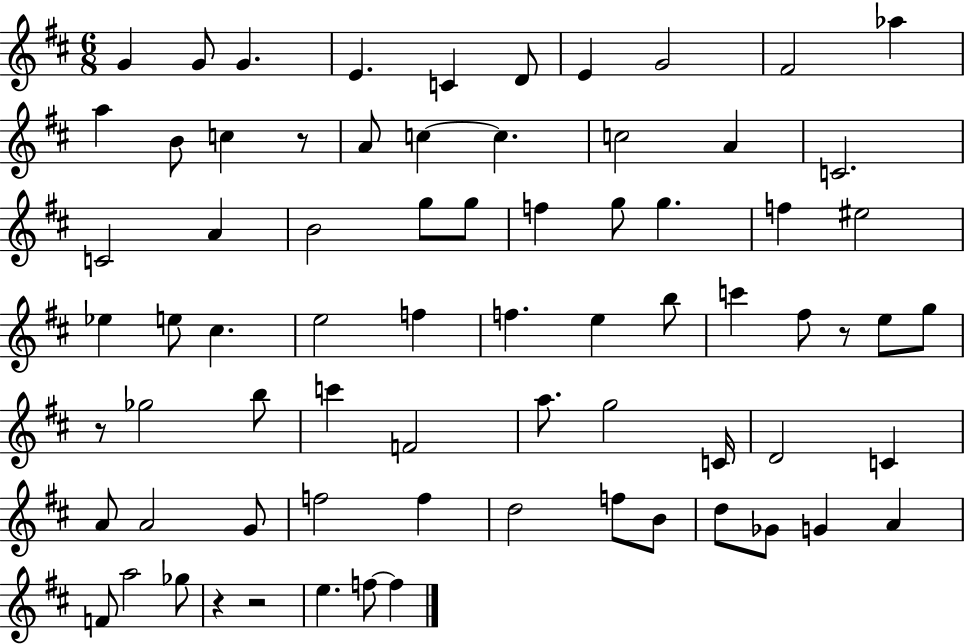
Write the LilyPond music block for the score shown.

{
  \clef treble
  \numericTimeSignature
  \time 6/8
  \key d \major
  g'4 g'8 g'4. | e'4. c'4 d'8 | e'4 g'2 | fis'2 aes''4 | \break a''4 b'8 c''4 r8 | a'8 c''4~ c''4. | c''2 a'4 | c'2. | \break c'2 a'4 | b'2 g''8 g''8 | f''4 g''8 g''4. | f''4 eis''2 | \break ees''4 e''8 cis''4. | e''2 f''4 | f''4. e''4 b''8 | c'''4 fis''8 r8 e''8 g''8 | \break r8 ges''2 b''8 | c'''4 f'2 | a''8. g''2 c'16 | d'2 c'4 | \break a'8 a'2 g'8 | f''2 f''4 | d''2 f''8 b'8 | d''8 ges'8 g'4 a'4 | \break f'8 a''2 ges''8 | r4 r2 | e''4. f''8~ f''4 | \bar "|."
}